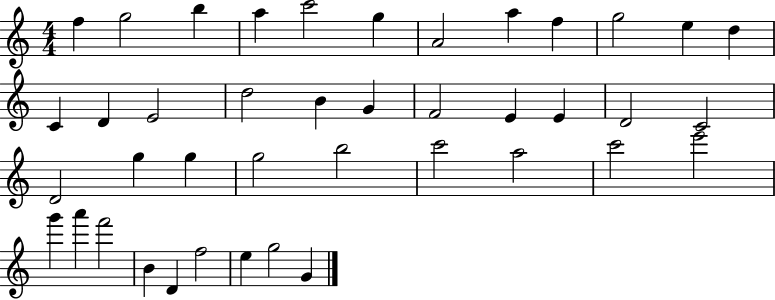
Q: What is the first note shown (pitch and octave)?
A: F5